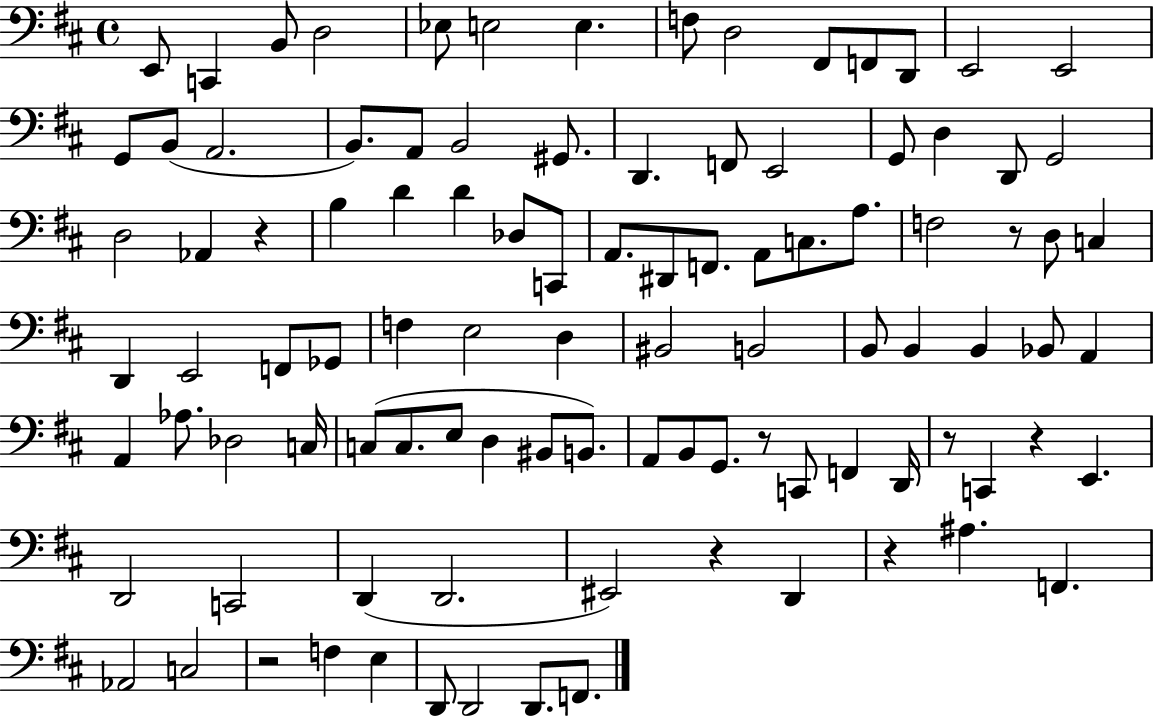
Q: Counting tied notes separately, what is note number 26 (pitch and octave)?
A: D3